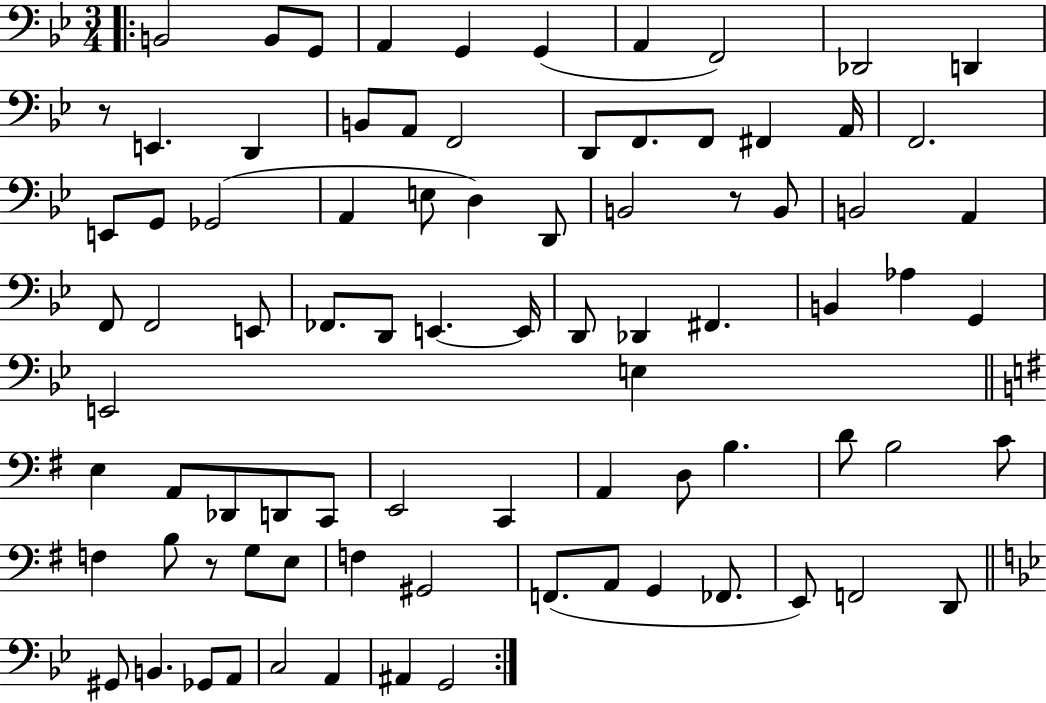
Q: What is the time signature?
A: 3/4